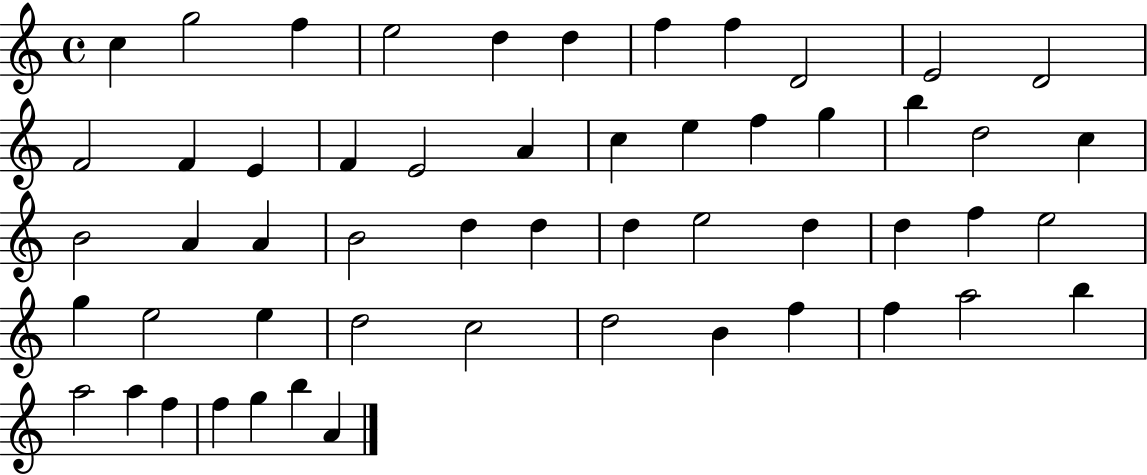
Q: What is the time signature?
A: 4/4